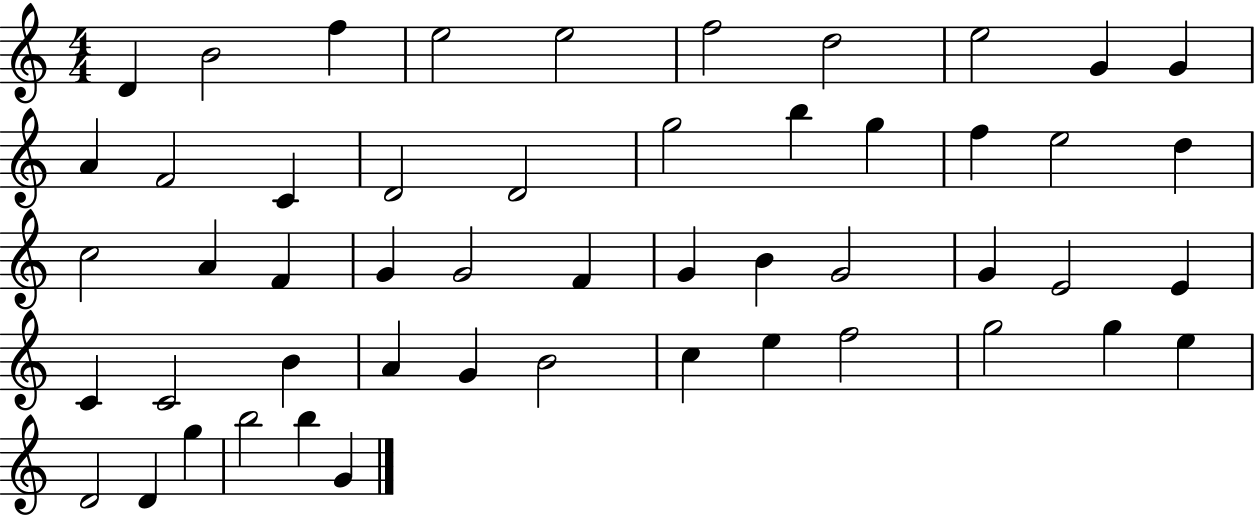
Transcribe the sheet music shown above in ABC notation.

X:1
T:
M:4/4
L:1/8
K:C
D2 B4 f2 | e4 e4 | f4 d4 | e4 G2 G2 |
A2 F4 C2 | D4 D4 | g4 b2 g2 | f2 e4 d2 |
c4 A2 F2 | G2 G4 F2 | G2 B2 G4 | G2 E4 E2 |
C2 C4 B2 | A2 G2 B4 | c2 e2 f4 | g4 g2 e2 |
D4 D2 g2 | b4 b2 G2 |]